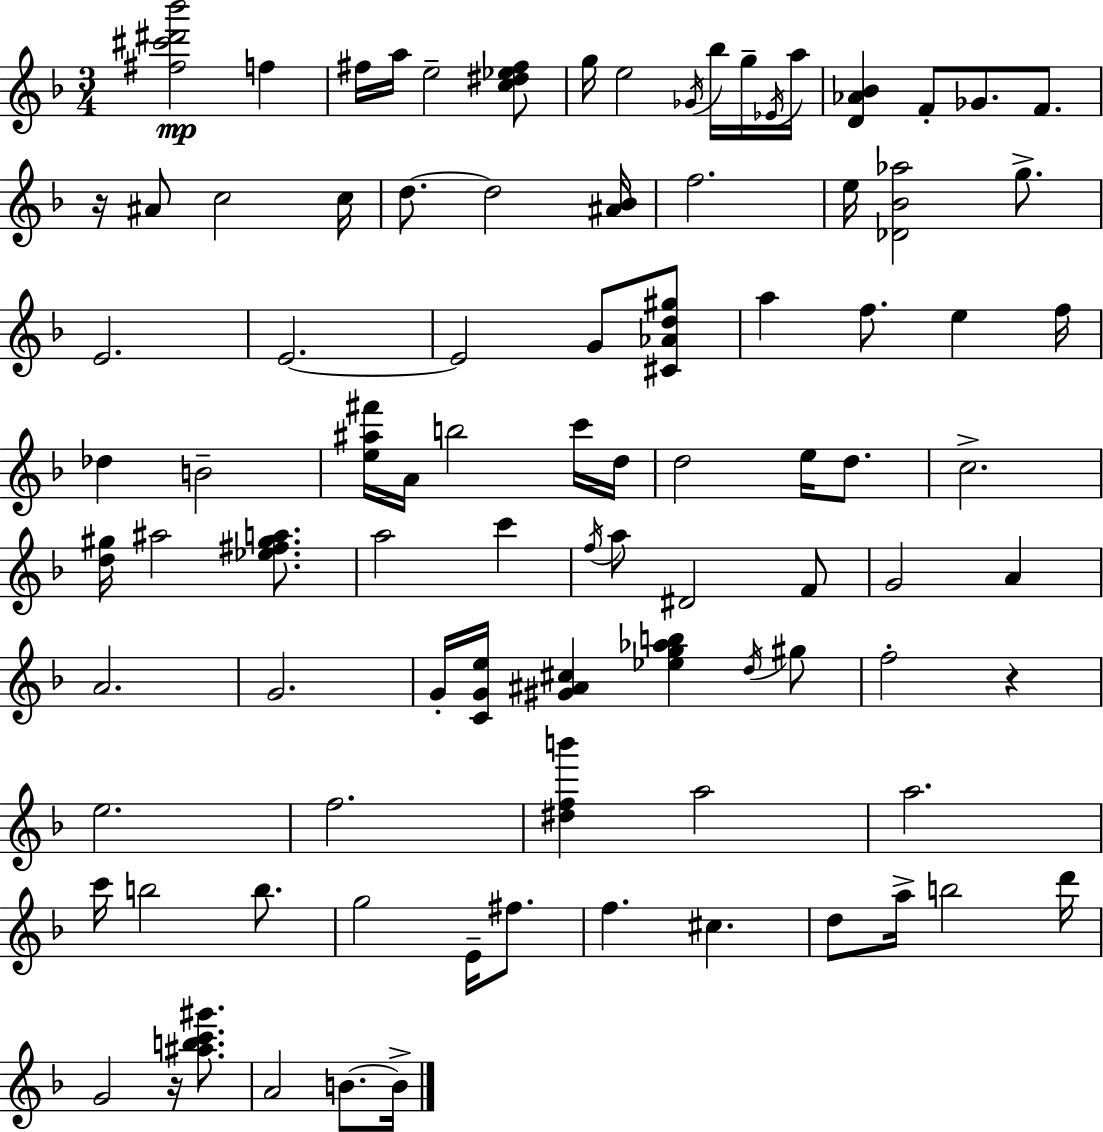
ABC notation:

X:1
T:
M:3/4
L:1/8
K:F
!mp![^f^c'^d'b']4 =f2 | ^f/2 a/2 !tenuto!e4 [c^d_e^f] | g/2 e4 {/_G/2} b/2 !tenuto!=g/2 {/_E/2} a/2 | [D_AB]2 .F _G3/2 F3/2 |
z/2 ^A c4 c/2 | d3/2- d4 [^AB]/2 | f6 | e/2 [_DB_a]4 !accent!g3/2 |
E6 | E6- | E4 G [^C_Ad^g] | a2 f3/2 e2 f/2 |
_d2 !tenuto!=B4 | [e^a^f']/2 =A/2 =b4 c'/2 d/2 | d4 e/2 d3/2 | !accent!c6 |
[d^g]/2 ^a4 [_e^f^g=a]3/2 | a4 c'2 | {/f/2} a ^D4 F | G4 A2 |
A6 | G6 | .G/2 [CGe]/2 [^G^A^c]2 [_e=g_a=b]2 {/d/2} ^g | .f4 z2 |
e6 | f6 | [^df=b']2 a4 | a6 |
c'/2 =b4 =b3/2 | g4 !tenuto!E/2 ^f3/2 | f3 ^c3 | d !accent!a/2 =b4 d'/2 |
G4 z/2 [^a=bc'^g']3/2 | A4 =B3/2- !accent!=B/2 |]